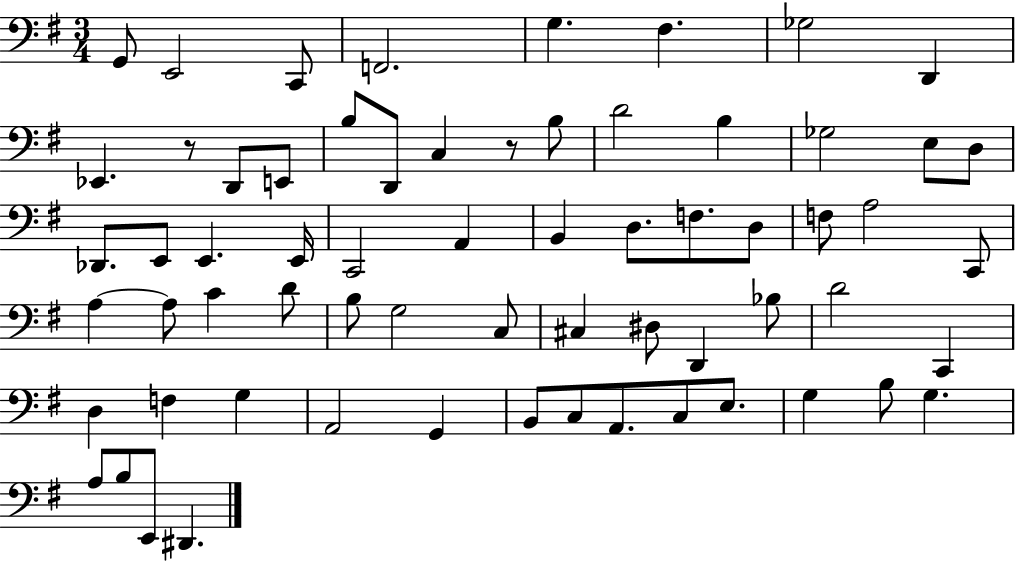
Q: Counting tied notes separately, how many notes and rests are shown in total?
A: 65